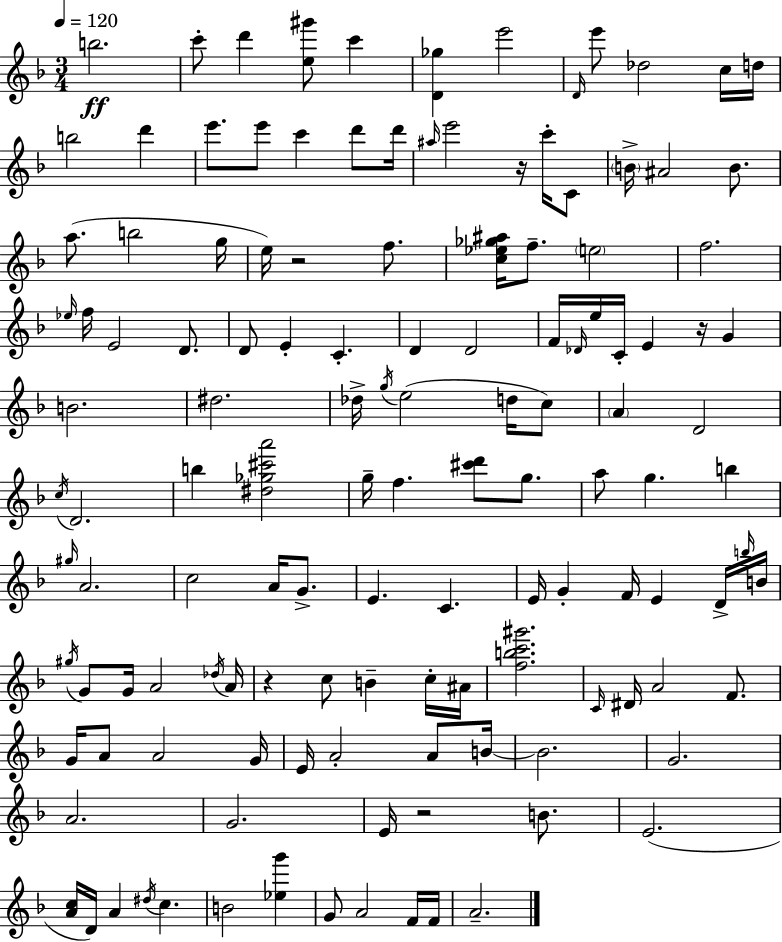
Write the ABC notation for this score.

X:1
T:
M:3/4
L:1/8
Q:1/4=120
K:F
!ff!=b6 | .c' d'2 [e^g'] c'2 | [D_g]2 e'4 | {D/2} e' _d4 c/2 =d/2 |
=b4 d'2 | e'3/2 e' c'2 d' d'/2 | {^a/2} e'4 z/2 .c'/2 C | !accent!=B/2 ^A4 =B3/2 |
(a3/2 =b4 g/2 | e/2) z4 f3/2 | [c_e_g^a]/2 !tenuto!f3/2 =e4 | f6 |
{_e/2} f/2 =E4 D3/2 | D .E2 .C3 | D2 D4 | F/2 {_D/2} e/2 .C/2 E2 z/2 G2 |
=B6 | ^d6 | !accent!_d/2 {/g/2} (e4 =d/2 c) | A2 D4 |
{/c/2} D6 | =b2 [^d_g^c'a']4 | !tenuto!g/2 f3 [^c'd'] g3/2 | a g3 =b2 |
{^g/2} A6 | c4 A/2 !accent!G3/2 | E3 C3 | E/2 .G2 F/2 E2 !accent!D/2 {=b/2} =B/2 |
{/^g/2} =G =G/2 A4 {/_d/2} A/2 | z2 c !tenuto!=B2 .c/2 ^A/2 | [f=bc'^g']6 | {C/2} ^D/2 A4 F3/2 |
G/2 A A4 G/2 | E/2 .A4 A =B/2- | =B6 | G6 |
A6 | G6 | E/2 z4 =B3/2 | (E6 |
[Ac]/2 D/2) A2 {/^d/2} c3 | =B4 [_eg']2 | G A4 F/2 F/2 | !tenuto!A6 |]